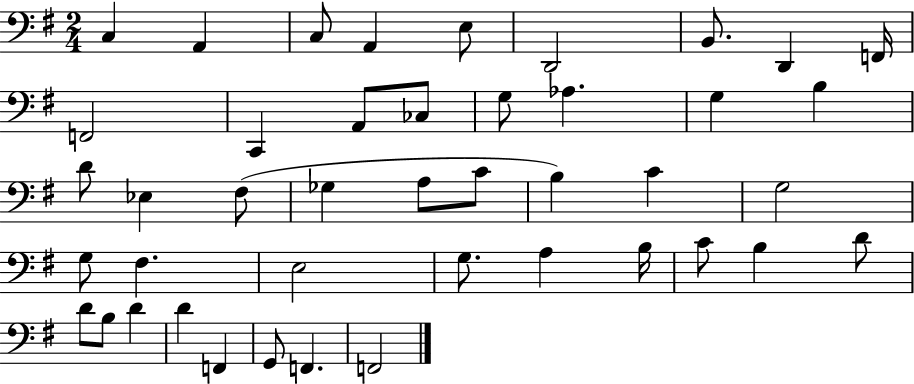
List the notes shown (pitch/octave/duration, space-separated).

C3/q A2/q C3/e A2/q E3/e D2/h B2/e. D2/q F2/s F2/h C2/q A2/e Cb3/e G3/e Ab3/q. G3/q B3/q D4/e Eb3/q F#3/e Gb3/q A3/e C4/e B3/q C4/q G3/h G3/e F#3/q. E3/h G3/e. A3/q B3/s C4/e B3/q D4/e D4/e B3/e D4/q D4/q F2/q G2/e F2/q. F2/h